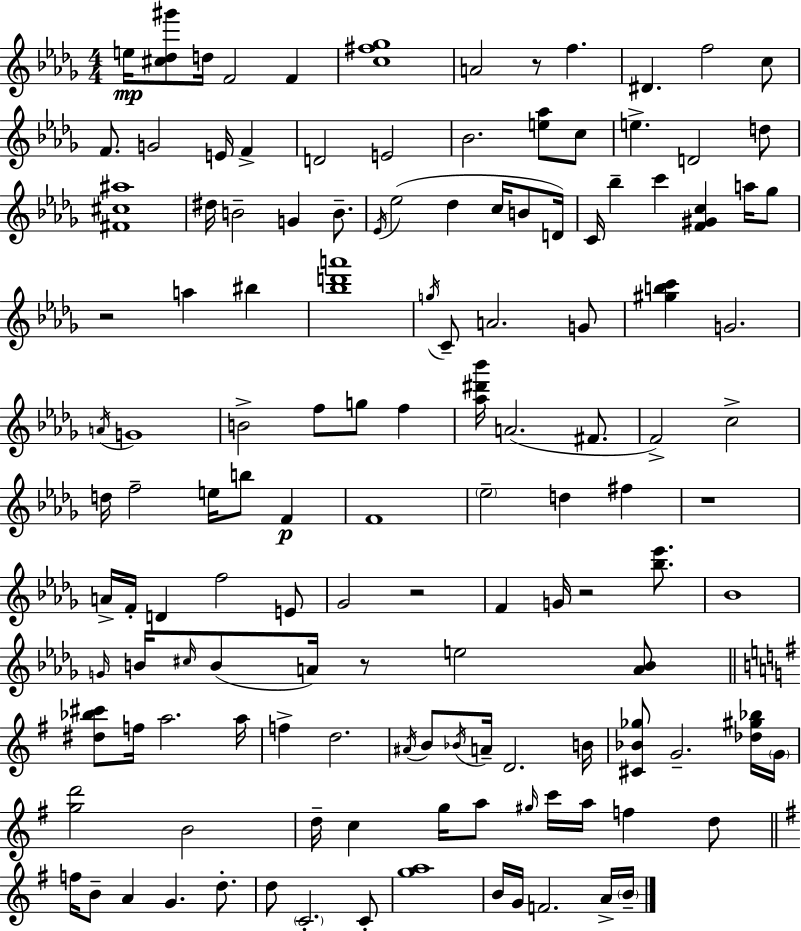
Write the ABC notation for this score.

X:1
T:
M:4/4
L:1/8
K:Bbm
!mp!=e/2 [^cd^g'] =d/2 F4 F2 | [c^fg]8 | =A4 z f3 | ^D3 f4 c |
F3/2 =G4 =E/2 !accent!F2 | =D4 =E4 | B6 [=ea] c | !accent!=e3 =D4 =d |
[^F^c^a]8 | ^d/2 !tenuto!=B4 =G2 !tenuto!=B3/2 | {/E/2} (e4 d2 c/2 =B =D/2) | C/2 !tenuto!b2 c'2 [F^Gc]2 =a/2 _g |
z4 =a2 ^b2 | [b=d'=a']8 | {/=g/2} !tenuto!C =A6 =G | [^g=bc']2 =G6 |
{/=A/2} =G8 | !accent!=B4 f =g f2 | [a^d'b']/2 (=A6 ^F3/2 | !accent!F4) !accent!c4 |
=d/2 !tenuto!f4 =e/2 =b !p!F2 | F8 | !tenuto!e4 =d2 ^f2 | z8 |
!accent!=A/2 .F/2 =D2 f4 =E | G4 z4 | F2 =G/2 z4 [be']3/2 | B8 |
{=G/2} =B/2 {^c/2} (=B =A/2) z =e4 [=A=B] ||
K:G
[^d_b^c'] =f/2 a6 a/2 | !accent!=f2 d6 | {/^A/2} B {/_B/2} !tenuto!=A/2 D6 =B/2 | [^C_B_g] !tenuto!=G6 [_d^g_b]/2 =G/2 |
[gd']4 B4 | !tenuto!d/2 c2 g/2 a {^g/2} c'/2 a/2 =f2 d ||
K:G
=f/2 !tenuto!B A2 G3 .d3/2 | d .C6 .C | [ga]8 | B/2 G/2 =F6 !accent!A/2 !tenuto!B/2 |]